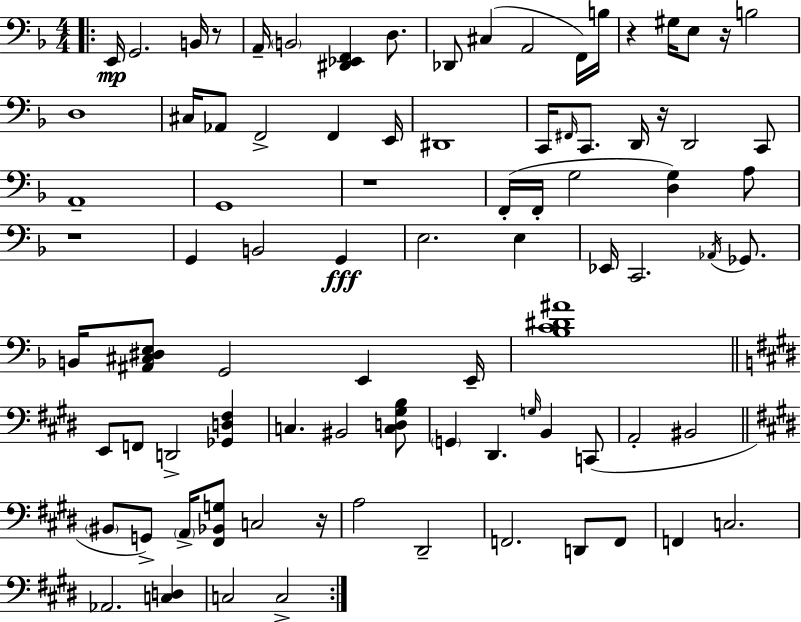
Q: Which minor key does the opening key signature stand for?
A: D minor